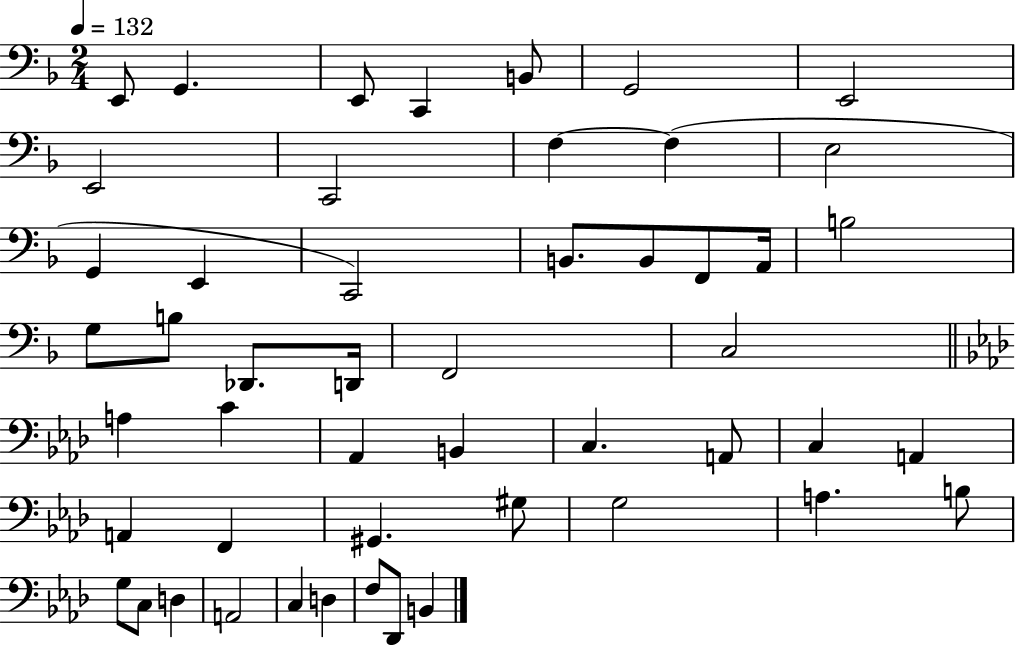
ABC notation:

X:1
T:
M:2/4
L:1/8
Q:1/4=132
K:F clef=bass
E,, G,,3 | E,, C,,2 =B,, | G,,4 | E,,4 |
E,,4 | C,,4 | F,2- (F,2 | E,4 |
G,,2 E,,2 | C,,4) | =B,,3/2 =B,, F,, A,,/2 | =B,4 |
G, =B, _D,,3/2 =D,,/2 | F,,4 | C,4 ||
K:Ab clef=bass
=A,2 C2 | A,,2 =B,,2 | C,3 =A,, | C,2 =A,,2 |
=A,,2 F,,2 | ^G,,3 ^G, | G,4 | =A,3 =B, |
G, C, =D,2 | =A,,4 | C,2 =D,2 | F, D,, =B,,2 |]